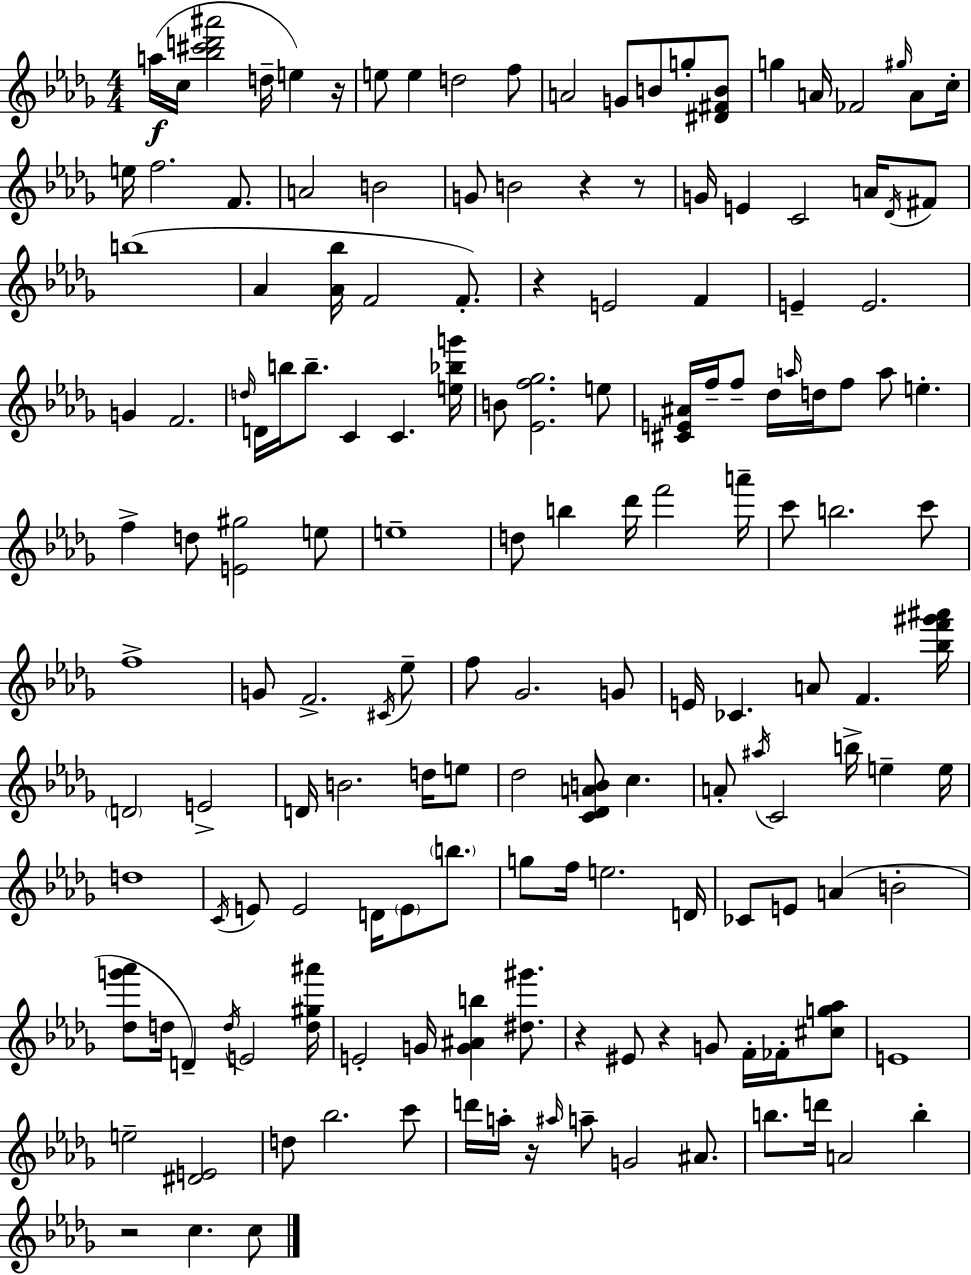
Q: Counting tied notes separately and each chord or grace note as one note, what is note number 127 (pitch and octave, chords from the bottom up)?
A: G4